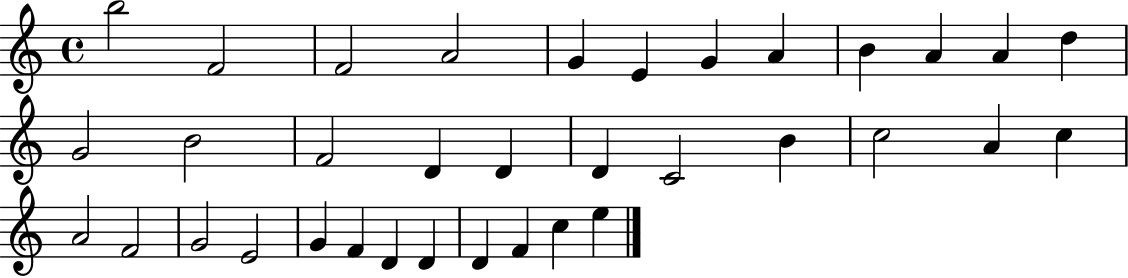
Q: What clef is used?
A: treble